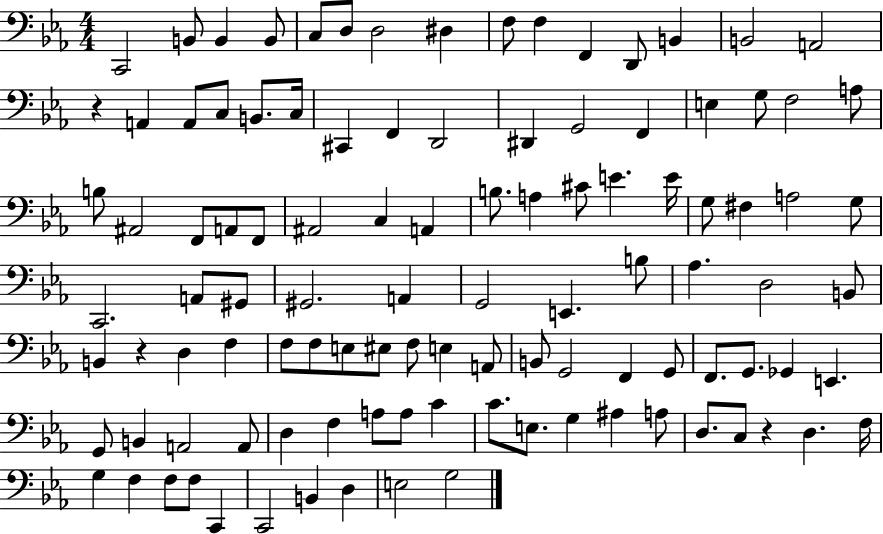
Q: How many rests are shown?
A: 3